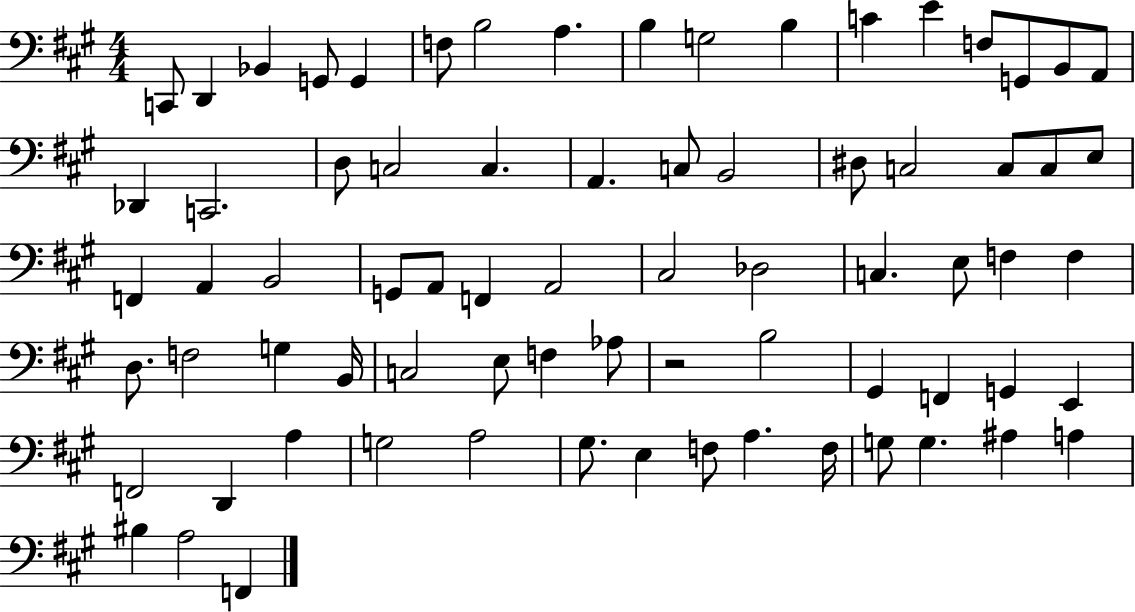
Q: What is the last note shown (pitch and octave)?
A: F2